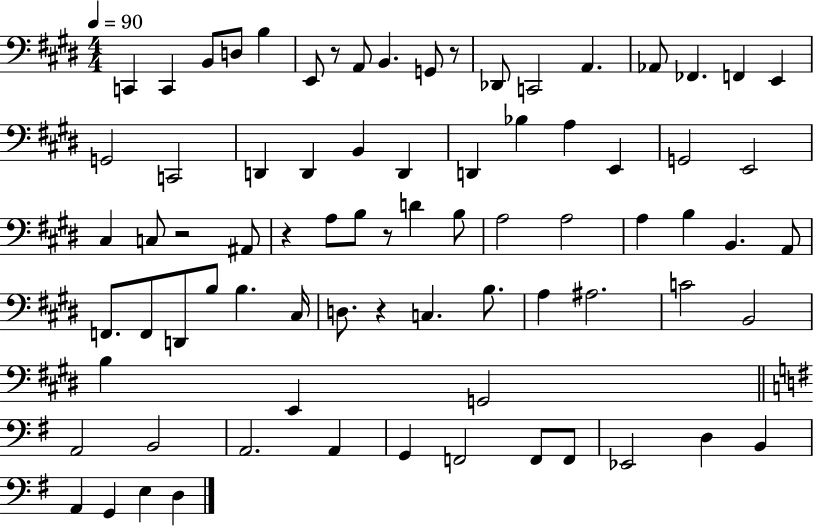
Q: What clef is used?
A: bass